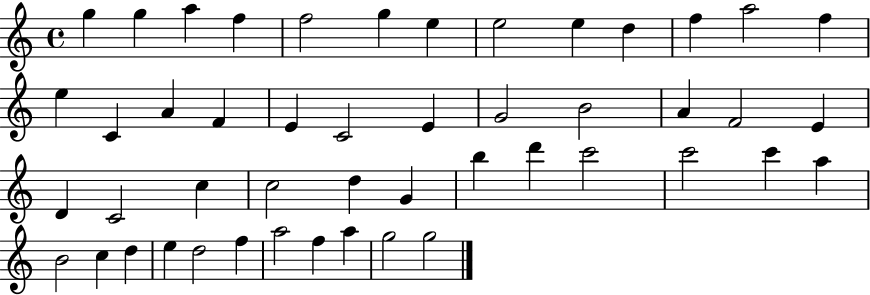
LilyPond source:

{
  \clef treble
  \time 4/4
  \defaultTimeSignature
  \key c \major
  g''4 g''4 a''4 f''4 | f''2 g''4 e''4 | e''2 e''4 d''4 | f''4 a''2 f''4 | \break e''4 c'4 a'4 f'4 | e'4 c'2 e'4 | g'2 b'2 | a'4 f'2 e'4 | \break d'4 c'2 c''4 | c''2 d''4 g'4 | b''4 d'''4 c'''2 | c'''2 c'''4 a''4 | \break b'2 c''4 d''4 | e''4 d''2 f''4 | a''2 f''4 a''4 | g''2 g''2 | \break \bar "|."
}